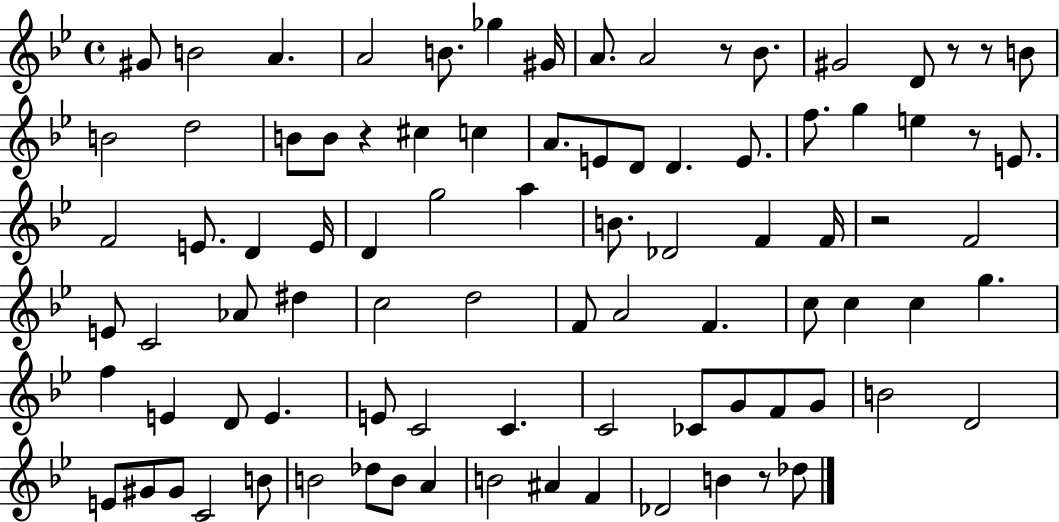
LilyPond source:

{
  \clef treble
  \time 4/4
  \defaultTimeSignature
  \key bes \major
  gis'8 b'2 a'4. | a'2 b'8. ges''4 gis'16 | a'8. a'2 r8 bes'8. | gis'2 d'8 r8 r8 b'8 | \break b'2 d''2 | b'8 b'8 r4 cis''4 c''4 | a'8. e'8 d'8 d'4. e'8. | f''8. g''4 e''4 r8 e'8. | \break f'2 e'8. d'4 e'16 | d'4 g''2 a''4 | b'8. des'2 f'4 f'16 | r2 f'2 | \break e'8 c'2 aes'8 dis''4 | c''2 d''2 | f'8 a'2 f'4. | c''8 c''4 c''4 g''4. | \break f''4 e'4 d'8 e'4. | e'8 c'2 c'4. | c'2 ces'8 g'8 f'8 g'8 | b'2 d'2 | \break e'8 gis'8 gis'8 c'2 b'8 | b'2 des''8 b'8 a'4 | b'2 ais'4 f'4 | des'2 b'4 r8 des''8 | \break \bar "|."
}